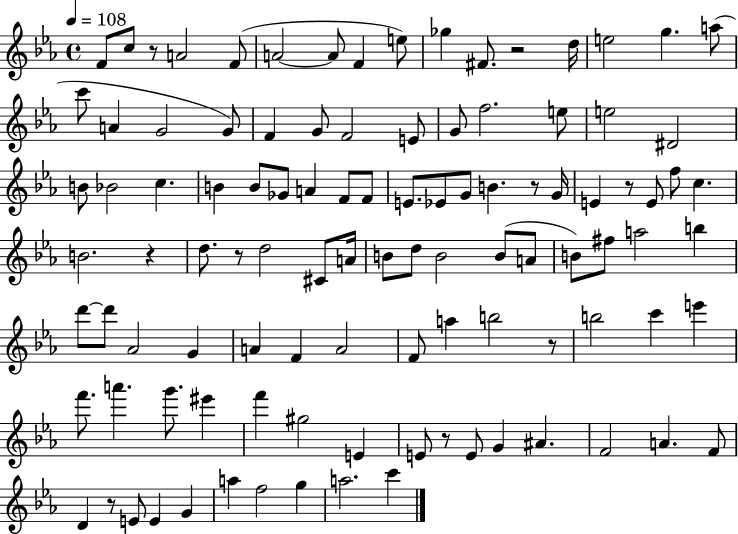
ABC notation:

X:1
T:
M:C
L:1/8
Q:1/4=108
K:Eb
F c z =A4 (F | =A4- =A F2 =e) | _g2 ^F3/2 z4 d/2 | =e4 g3 (=a |
c' =A2 G4 G) | F2 G F4 =E | G f6 =e | =e4 ^D4 |
=B _B4 c3 | =B2 =B _G =A2 F F | =E3/2 _E G =B3 z G/2 | =E2 z =E f c3 |
=B6 z2 | d3/2 z d4 ^C =A/2 | =B d =B4 (=B =A | =B) ^f =a4 =b2 |
d'- d' A4 G2 | =A2 F2 =A4 | F =a2 =b4 z | =b4 c'2 =e'2 |
f'3/2 =a'3 g'3/2 ^e'2 | f'2 ^g4 =E2 | =E z =E G2 ^A3 | F4 =A3 F |
D2 z =E =E2 G2 | =a2 f4 g2 | =a6 c'2 |]